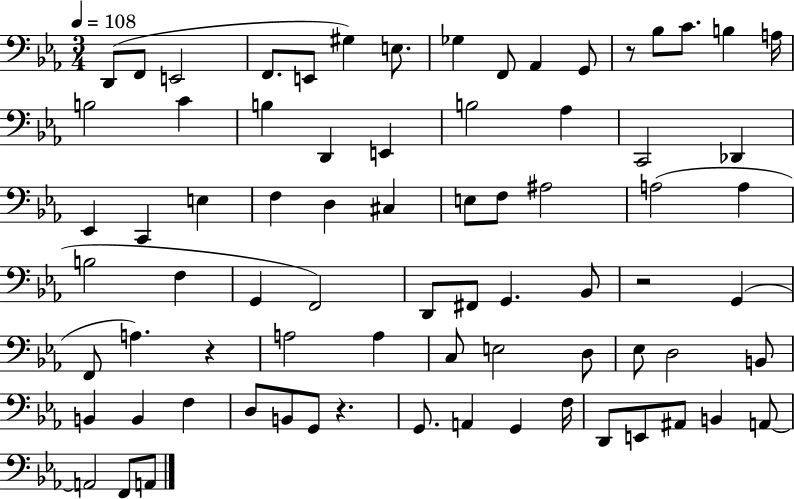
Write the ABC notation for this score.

X:1
T:
M:3/4
L:1/8
Q:1/4=108
K:Eb clef=bass
(D,, F,, =E,,4 | F,,3/2 =E,, ^G,2) =E,3/2 | _G,2 F,, A,,2 =G,, | z B, C3/2 =B,2 =A,/2 |
=B,4 C2 | =B,2 D,,2 =E,,2 | =B,4 A,2 | C,,4 _D,,2 |
E,,2 C,,2 =E,2 | F,2 D,2 ^C,2 | =E, F, ^A,4 | (=A,4 =A,2 |
=B,4 F,2 | G,,2 F,,4) | D,, ^F,, G,,3 B,, | z4 (G,,2 |
F,, =A,3) z2 | =A,4 =A,2 | C, =E,4 D, | E, D,4 =B,, |
=B,,2 =B,,2 F,2 | D, =B,, G,, z3 | G,,3/2 =A,,2 G,,2 F,/2 | D,, =E,, ^A,, =B,,2 =A,,- |
=A,,4 F,, =A,, |]